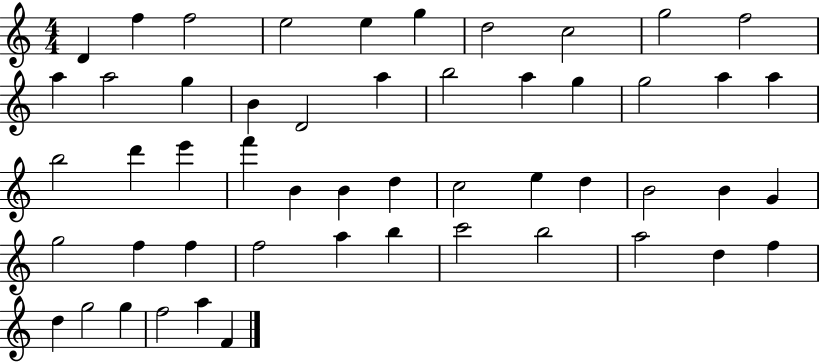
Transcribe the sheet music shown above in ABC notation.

X:1
T:
M:4/4
L:1/8
K:C
D2 f2 f4 | e4 e2 g2 | d4 c4 | g4 f4 |
a2 a4 g2 | B2 D4 a2 | b4 a2 g2 | g4 a2 a2 |
b4 d'2 e'2 | f'2 B2 B2 d2 | c4 e2 d2 | B4 B2 G2 |
g4 f2 f2 | f4 a2 b2 | c'4 b4 | a4 d2 f2 |
d2 g4 g2 | f4 a2 F2 |]